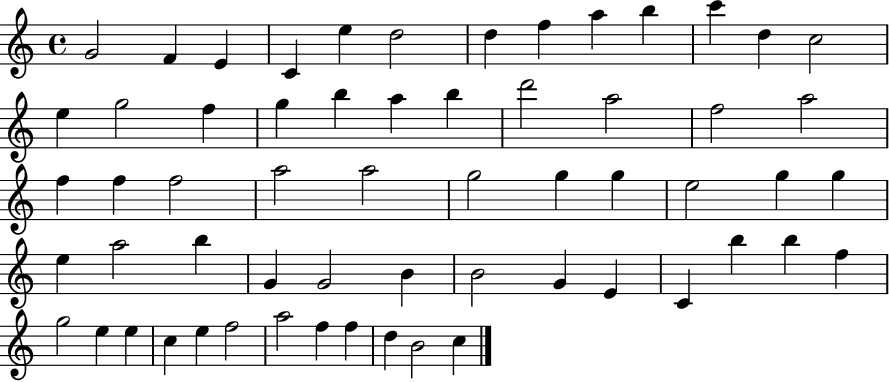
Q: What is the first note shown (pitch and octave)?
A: G4